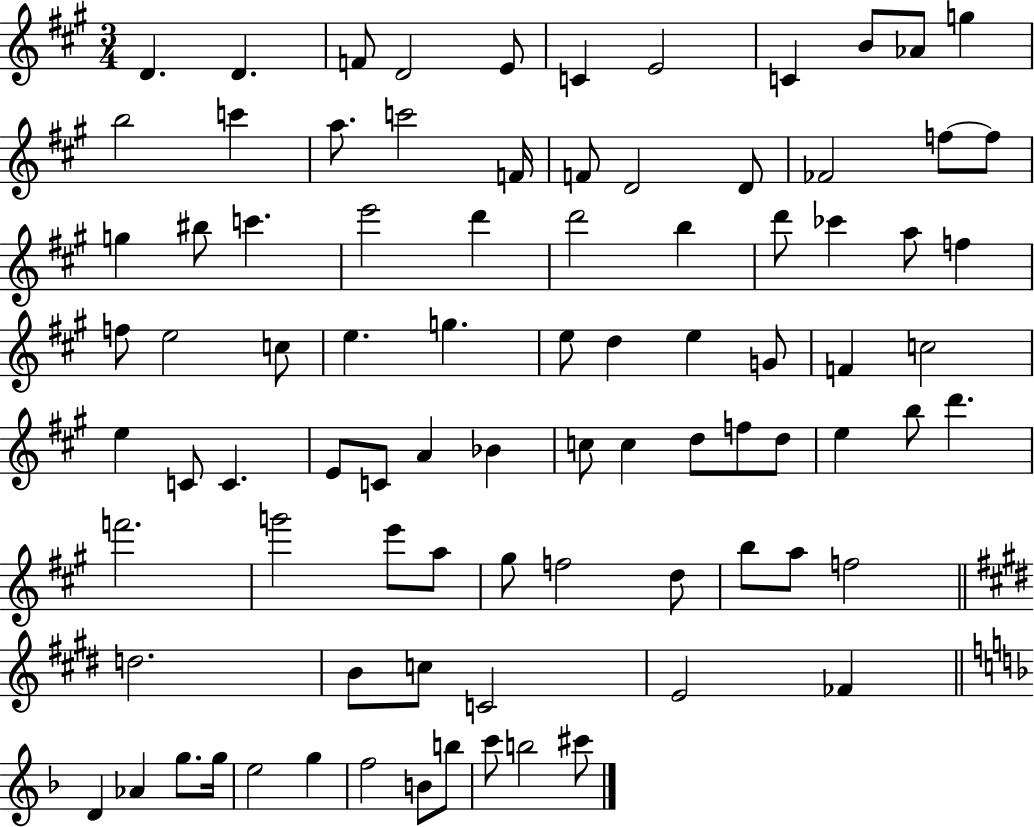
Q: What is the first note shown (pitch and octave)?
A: D4